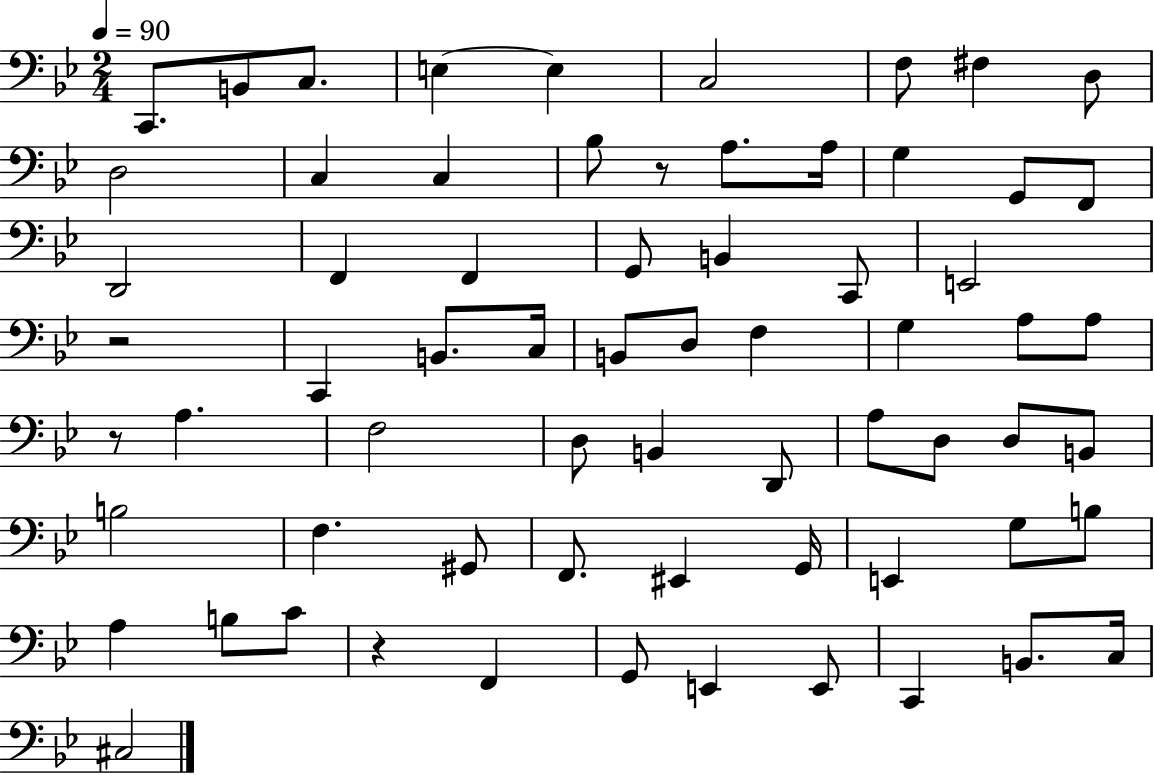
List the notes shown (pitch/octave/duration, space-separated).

C2/e. B2/e C3/e. E3/q E3/q C3/h F3/e F#3/q D3/e D3/h C3/q C3/q Bb3/e R/e A3/e. A3/s G3/q G2/e F2/e D2/h F2/q F2/q G2/e B2/q C2/e E2/h R/h C2/q B2/e. C3/s B2/e D3/e F3/q G3/q A3/e A3/e R/e A3/q. F3/h D3/e B2/q D2/e A3/e D3/e D3/e B2/e B3/h F3/q. G#2/e F2/e. E#2/q G2/s E2/q G3/e B3/e A3/q B3/e C4/e R/q F2/q G2/e E2/q E2/e C2/q B2/e. C3/s C#3/h